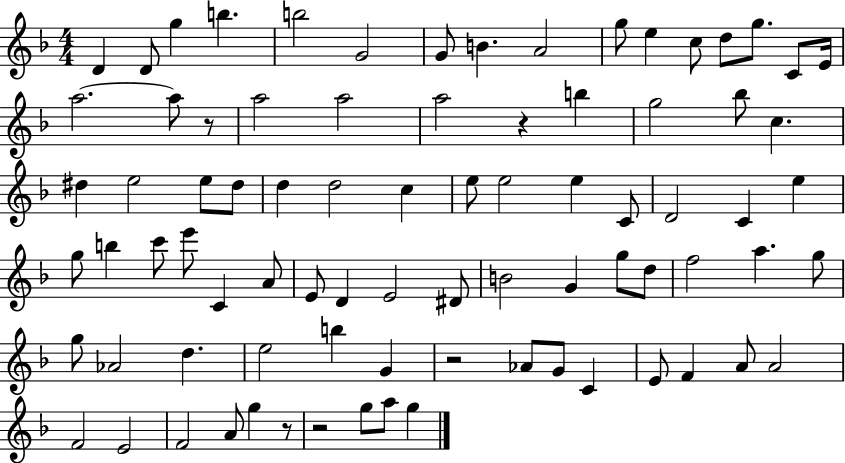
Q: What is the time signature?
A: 4/4